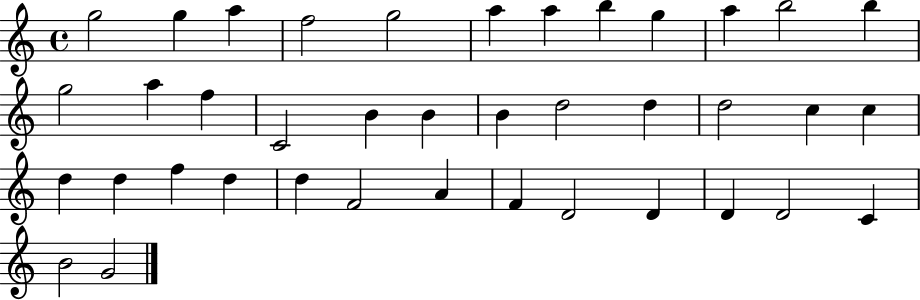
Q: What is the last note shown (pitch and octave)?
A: G4